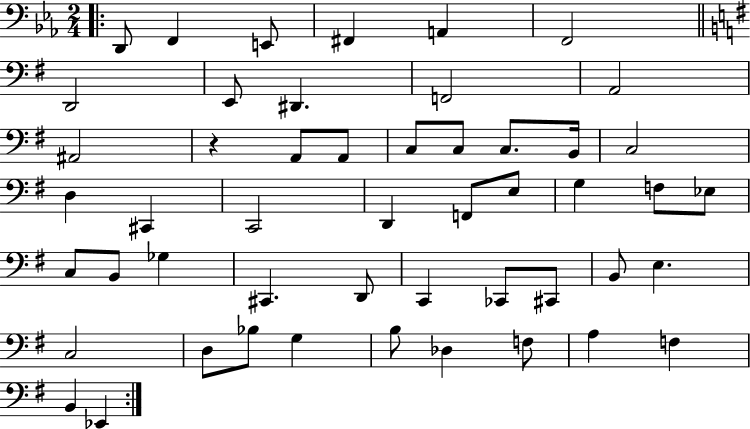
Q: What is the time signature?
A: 2/4